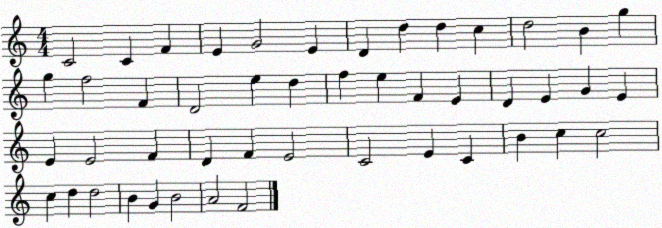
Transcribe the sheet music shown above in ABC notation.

X:1
T:
M:4/4
L:1/8
K:C
C4 C2 F2 | E2 G4 E2 | D2 d2 d2 c2 | d4 B2 g2 |
g2 f4 F2 | D4 e2 d2 | f2 e2 F2 E2 | D2 E2 G2 E2 |
E2 E4 F2 | D2 F2 E4 | C4 E2 C2 | B2 c2 c4 |
c2 d2 d4 | B2 G2 B4 | A4 F4 |]